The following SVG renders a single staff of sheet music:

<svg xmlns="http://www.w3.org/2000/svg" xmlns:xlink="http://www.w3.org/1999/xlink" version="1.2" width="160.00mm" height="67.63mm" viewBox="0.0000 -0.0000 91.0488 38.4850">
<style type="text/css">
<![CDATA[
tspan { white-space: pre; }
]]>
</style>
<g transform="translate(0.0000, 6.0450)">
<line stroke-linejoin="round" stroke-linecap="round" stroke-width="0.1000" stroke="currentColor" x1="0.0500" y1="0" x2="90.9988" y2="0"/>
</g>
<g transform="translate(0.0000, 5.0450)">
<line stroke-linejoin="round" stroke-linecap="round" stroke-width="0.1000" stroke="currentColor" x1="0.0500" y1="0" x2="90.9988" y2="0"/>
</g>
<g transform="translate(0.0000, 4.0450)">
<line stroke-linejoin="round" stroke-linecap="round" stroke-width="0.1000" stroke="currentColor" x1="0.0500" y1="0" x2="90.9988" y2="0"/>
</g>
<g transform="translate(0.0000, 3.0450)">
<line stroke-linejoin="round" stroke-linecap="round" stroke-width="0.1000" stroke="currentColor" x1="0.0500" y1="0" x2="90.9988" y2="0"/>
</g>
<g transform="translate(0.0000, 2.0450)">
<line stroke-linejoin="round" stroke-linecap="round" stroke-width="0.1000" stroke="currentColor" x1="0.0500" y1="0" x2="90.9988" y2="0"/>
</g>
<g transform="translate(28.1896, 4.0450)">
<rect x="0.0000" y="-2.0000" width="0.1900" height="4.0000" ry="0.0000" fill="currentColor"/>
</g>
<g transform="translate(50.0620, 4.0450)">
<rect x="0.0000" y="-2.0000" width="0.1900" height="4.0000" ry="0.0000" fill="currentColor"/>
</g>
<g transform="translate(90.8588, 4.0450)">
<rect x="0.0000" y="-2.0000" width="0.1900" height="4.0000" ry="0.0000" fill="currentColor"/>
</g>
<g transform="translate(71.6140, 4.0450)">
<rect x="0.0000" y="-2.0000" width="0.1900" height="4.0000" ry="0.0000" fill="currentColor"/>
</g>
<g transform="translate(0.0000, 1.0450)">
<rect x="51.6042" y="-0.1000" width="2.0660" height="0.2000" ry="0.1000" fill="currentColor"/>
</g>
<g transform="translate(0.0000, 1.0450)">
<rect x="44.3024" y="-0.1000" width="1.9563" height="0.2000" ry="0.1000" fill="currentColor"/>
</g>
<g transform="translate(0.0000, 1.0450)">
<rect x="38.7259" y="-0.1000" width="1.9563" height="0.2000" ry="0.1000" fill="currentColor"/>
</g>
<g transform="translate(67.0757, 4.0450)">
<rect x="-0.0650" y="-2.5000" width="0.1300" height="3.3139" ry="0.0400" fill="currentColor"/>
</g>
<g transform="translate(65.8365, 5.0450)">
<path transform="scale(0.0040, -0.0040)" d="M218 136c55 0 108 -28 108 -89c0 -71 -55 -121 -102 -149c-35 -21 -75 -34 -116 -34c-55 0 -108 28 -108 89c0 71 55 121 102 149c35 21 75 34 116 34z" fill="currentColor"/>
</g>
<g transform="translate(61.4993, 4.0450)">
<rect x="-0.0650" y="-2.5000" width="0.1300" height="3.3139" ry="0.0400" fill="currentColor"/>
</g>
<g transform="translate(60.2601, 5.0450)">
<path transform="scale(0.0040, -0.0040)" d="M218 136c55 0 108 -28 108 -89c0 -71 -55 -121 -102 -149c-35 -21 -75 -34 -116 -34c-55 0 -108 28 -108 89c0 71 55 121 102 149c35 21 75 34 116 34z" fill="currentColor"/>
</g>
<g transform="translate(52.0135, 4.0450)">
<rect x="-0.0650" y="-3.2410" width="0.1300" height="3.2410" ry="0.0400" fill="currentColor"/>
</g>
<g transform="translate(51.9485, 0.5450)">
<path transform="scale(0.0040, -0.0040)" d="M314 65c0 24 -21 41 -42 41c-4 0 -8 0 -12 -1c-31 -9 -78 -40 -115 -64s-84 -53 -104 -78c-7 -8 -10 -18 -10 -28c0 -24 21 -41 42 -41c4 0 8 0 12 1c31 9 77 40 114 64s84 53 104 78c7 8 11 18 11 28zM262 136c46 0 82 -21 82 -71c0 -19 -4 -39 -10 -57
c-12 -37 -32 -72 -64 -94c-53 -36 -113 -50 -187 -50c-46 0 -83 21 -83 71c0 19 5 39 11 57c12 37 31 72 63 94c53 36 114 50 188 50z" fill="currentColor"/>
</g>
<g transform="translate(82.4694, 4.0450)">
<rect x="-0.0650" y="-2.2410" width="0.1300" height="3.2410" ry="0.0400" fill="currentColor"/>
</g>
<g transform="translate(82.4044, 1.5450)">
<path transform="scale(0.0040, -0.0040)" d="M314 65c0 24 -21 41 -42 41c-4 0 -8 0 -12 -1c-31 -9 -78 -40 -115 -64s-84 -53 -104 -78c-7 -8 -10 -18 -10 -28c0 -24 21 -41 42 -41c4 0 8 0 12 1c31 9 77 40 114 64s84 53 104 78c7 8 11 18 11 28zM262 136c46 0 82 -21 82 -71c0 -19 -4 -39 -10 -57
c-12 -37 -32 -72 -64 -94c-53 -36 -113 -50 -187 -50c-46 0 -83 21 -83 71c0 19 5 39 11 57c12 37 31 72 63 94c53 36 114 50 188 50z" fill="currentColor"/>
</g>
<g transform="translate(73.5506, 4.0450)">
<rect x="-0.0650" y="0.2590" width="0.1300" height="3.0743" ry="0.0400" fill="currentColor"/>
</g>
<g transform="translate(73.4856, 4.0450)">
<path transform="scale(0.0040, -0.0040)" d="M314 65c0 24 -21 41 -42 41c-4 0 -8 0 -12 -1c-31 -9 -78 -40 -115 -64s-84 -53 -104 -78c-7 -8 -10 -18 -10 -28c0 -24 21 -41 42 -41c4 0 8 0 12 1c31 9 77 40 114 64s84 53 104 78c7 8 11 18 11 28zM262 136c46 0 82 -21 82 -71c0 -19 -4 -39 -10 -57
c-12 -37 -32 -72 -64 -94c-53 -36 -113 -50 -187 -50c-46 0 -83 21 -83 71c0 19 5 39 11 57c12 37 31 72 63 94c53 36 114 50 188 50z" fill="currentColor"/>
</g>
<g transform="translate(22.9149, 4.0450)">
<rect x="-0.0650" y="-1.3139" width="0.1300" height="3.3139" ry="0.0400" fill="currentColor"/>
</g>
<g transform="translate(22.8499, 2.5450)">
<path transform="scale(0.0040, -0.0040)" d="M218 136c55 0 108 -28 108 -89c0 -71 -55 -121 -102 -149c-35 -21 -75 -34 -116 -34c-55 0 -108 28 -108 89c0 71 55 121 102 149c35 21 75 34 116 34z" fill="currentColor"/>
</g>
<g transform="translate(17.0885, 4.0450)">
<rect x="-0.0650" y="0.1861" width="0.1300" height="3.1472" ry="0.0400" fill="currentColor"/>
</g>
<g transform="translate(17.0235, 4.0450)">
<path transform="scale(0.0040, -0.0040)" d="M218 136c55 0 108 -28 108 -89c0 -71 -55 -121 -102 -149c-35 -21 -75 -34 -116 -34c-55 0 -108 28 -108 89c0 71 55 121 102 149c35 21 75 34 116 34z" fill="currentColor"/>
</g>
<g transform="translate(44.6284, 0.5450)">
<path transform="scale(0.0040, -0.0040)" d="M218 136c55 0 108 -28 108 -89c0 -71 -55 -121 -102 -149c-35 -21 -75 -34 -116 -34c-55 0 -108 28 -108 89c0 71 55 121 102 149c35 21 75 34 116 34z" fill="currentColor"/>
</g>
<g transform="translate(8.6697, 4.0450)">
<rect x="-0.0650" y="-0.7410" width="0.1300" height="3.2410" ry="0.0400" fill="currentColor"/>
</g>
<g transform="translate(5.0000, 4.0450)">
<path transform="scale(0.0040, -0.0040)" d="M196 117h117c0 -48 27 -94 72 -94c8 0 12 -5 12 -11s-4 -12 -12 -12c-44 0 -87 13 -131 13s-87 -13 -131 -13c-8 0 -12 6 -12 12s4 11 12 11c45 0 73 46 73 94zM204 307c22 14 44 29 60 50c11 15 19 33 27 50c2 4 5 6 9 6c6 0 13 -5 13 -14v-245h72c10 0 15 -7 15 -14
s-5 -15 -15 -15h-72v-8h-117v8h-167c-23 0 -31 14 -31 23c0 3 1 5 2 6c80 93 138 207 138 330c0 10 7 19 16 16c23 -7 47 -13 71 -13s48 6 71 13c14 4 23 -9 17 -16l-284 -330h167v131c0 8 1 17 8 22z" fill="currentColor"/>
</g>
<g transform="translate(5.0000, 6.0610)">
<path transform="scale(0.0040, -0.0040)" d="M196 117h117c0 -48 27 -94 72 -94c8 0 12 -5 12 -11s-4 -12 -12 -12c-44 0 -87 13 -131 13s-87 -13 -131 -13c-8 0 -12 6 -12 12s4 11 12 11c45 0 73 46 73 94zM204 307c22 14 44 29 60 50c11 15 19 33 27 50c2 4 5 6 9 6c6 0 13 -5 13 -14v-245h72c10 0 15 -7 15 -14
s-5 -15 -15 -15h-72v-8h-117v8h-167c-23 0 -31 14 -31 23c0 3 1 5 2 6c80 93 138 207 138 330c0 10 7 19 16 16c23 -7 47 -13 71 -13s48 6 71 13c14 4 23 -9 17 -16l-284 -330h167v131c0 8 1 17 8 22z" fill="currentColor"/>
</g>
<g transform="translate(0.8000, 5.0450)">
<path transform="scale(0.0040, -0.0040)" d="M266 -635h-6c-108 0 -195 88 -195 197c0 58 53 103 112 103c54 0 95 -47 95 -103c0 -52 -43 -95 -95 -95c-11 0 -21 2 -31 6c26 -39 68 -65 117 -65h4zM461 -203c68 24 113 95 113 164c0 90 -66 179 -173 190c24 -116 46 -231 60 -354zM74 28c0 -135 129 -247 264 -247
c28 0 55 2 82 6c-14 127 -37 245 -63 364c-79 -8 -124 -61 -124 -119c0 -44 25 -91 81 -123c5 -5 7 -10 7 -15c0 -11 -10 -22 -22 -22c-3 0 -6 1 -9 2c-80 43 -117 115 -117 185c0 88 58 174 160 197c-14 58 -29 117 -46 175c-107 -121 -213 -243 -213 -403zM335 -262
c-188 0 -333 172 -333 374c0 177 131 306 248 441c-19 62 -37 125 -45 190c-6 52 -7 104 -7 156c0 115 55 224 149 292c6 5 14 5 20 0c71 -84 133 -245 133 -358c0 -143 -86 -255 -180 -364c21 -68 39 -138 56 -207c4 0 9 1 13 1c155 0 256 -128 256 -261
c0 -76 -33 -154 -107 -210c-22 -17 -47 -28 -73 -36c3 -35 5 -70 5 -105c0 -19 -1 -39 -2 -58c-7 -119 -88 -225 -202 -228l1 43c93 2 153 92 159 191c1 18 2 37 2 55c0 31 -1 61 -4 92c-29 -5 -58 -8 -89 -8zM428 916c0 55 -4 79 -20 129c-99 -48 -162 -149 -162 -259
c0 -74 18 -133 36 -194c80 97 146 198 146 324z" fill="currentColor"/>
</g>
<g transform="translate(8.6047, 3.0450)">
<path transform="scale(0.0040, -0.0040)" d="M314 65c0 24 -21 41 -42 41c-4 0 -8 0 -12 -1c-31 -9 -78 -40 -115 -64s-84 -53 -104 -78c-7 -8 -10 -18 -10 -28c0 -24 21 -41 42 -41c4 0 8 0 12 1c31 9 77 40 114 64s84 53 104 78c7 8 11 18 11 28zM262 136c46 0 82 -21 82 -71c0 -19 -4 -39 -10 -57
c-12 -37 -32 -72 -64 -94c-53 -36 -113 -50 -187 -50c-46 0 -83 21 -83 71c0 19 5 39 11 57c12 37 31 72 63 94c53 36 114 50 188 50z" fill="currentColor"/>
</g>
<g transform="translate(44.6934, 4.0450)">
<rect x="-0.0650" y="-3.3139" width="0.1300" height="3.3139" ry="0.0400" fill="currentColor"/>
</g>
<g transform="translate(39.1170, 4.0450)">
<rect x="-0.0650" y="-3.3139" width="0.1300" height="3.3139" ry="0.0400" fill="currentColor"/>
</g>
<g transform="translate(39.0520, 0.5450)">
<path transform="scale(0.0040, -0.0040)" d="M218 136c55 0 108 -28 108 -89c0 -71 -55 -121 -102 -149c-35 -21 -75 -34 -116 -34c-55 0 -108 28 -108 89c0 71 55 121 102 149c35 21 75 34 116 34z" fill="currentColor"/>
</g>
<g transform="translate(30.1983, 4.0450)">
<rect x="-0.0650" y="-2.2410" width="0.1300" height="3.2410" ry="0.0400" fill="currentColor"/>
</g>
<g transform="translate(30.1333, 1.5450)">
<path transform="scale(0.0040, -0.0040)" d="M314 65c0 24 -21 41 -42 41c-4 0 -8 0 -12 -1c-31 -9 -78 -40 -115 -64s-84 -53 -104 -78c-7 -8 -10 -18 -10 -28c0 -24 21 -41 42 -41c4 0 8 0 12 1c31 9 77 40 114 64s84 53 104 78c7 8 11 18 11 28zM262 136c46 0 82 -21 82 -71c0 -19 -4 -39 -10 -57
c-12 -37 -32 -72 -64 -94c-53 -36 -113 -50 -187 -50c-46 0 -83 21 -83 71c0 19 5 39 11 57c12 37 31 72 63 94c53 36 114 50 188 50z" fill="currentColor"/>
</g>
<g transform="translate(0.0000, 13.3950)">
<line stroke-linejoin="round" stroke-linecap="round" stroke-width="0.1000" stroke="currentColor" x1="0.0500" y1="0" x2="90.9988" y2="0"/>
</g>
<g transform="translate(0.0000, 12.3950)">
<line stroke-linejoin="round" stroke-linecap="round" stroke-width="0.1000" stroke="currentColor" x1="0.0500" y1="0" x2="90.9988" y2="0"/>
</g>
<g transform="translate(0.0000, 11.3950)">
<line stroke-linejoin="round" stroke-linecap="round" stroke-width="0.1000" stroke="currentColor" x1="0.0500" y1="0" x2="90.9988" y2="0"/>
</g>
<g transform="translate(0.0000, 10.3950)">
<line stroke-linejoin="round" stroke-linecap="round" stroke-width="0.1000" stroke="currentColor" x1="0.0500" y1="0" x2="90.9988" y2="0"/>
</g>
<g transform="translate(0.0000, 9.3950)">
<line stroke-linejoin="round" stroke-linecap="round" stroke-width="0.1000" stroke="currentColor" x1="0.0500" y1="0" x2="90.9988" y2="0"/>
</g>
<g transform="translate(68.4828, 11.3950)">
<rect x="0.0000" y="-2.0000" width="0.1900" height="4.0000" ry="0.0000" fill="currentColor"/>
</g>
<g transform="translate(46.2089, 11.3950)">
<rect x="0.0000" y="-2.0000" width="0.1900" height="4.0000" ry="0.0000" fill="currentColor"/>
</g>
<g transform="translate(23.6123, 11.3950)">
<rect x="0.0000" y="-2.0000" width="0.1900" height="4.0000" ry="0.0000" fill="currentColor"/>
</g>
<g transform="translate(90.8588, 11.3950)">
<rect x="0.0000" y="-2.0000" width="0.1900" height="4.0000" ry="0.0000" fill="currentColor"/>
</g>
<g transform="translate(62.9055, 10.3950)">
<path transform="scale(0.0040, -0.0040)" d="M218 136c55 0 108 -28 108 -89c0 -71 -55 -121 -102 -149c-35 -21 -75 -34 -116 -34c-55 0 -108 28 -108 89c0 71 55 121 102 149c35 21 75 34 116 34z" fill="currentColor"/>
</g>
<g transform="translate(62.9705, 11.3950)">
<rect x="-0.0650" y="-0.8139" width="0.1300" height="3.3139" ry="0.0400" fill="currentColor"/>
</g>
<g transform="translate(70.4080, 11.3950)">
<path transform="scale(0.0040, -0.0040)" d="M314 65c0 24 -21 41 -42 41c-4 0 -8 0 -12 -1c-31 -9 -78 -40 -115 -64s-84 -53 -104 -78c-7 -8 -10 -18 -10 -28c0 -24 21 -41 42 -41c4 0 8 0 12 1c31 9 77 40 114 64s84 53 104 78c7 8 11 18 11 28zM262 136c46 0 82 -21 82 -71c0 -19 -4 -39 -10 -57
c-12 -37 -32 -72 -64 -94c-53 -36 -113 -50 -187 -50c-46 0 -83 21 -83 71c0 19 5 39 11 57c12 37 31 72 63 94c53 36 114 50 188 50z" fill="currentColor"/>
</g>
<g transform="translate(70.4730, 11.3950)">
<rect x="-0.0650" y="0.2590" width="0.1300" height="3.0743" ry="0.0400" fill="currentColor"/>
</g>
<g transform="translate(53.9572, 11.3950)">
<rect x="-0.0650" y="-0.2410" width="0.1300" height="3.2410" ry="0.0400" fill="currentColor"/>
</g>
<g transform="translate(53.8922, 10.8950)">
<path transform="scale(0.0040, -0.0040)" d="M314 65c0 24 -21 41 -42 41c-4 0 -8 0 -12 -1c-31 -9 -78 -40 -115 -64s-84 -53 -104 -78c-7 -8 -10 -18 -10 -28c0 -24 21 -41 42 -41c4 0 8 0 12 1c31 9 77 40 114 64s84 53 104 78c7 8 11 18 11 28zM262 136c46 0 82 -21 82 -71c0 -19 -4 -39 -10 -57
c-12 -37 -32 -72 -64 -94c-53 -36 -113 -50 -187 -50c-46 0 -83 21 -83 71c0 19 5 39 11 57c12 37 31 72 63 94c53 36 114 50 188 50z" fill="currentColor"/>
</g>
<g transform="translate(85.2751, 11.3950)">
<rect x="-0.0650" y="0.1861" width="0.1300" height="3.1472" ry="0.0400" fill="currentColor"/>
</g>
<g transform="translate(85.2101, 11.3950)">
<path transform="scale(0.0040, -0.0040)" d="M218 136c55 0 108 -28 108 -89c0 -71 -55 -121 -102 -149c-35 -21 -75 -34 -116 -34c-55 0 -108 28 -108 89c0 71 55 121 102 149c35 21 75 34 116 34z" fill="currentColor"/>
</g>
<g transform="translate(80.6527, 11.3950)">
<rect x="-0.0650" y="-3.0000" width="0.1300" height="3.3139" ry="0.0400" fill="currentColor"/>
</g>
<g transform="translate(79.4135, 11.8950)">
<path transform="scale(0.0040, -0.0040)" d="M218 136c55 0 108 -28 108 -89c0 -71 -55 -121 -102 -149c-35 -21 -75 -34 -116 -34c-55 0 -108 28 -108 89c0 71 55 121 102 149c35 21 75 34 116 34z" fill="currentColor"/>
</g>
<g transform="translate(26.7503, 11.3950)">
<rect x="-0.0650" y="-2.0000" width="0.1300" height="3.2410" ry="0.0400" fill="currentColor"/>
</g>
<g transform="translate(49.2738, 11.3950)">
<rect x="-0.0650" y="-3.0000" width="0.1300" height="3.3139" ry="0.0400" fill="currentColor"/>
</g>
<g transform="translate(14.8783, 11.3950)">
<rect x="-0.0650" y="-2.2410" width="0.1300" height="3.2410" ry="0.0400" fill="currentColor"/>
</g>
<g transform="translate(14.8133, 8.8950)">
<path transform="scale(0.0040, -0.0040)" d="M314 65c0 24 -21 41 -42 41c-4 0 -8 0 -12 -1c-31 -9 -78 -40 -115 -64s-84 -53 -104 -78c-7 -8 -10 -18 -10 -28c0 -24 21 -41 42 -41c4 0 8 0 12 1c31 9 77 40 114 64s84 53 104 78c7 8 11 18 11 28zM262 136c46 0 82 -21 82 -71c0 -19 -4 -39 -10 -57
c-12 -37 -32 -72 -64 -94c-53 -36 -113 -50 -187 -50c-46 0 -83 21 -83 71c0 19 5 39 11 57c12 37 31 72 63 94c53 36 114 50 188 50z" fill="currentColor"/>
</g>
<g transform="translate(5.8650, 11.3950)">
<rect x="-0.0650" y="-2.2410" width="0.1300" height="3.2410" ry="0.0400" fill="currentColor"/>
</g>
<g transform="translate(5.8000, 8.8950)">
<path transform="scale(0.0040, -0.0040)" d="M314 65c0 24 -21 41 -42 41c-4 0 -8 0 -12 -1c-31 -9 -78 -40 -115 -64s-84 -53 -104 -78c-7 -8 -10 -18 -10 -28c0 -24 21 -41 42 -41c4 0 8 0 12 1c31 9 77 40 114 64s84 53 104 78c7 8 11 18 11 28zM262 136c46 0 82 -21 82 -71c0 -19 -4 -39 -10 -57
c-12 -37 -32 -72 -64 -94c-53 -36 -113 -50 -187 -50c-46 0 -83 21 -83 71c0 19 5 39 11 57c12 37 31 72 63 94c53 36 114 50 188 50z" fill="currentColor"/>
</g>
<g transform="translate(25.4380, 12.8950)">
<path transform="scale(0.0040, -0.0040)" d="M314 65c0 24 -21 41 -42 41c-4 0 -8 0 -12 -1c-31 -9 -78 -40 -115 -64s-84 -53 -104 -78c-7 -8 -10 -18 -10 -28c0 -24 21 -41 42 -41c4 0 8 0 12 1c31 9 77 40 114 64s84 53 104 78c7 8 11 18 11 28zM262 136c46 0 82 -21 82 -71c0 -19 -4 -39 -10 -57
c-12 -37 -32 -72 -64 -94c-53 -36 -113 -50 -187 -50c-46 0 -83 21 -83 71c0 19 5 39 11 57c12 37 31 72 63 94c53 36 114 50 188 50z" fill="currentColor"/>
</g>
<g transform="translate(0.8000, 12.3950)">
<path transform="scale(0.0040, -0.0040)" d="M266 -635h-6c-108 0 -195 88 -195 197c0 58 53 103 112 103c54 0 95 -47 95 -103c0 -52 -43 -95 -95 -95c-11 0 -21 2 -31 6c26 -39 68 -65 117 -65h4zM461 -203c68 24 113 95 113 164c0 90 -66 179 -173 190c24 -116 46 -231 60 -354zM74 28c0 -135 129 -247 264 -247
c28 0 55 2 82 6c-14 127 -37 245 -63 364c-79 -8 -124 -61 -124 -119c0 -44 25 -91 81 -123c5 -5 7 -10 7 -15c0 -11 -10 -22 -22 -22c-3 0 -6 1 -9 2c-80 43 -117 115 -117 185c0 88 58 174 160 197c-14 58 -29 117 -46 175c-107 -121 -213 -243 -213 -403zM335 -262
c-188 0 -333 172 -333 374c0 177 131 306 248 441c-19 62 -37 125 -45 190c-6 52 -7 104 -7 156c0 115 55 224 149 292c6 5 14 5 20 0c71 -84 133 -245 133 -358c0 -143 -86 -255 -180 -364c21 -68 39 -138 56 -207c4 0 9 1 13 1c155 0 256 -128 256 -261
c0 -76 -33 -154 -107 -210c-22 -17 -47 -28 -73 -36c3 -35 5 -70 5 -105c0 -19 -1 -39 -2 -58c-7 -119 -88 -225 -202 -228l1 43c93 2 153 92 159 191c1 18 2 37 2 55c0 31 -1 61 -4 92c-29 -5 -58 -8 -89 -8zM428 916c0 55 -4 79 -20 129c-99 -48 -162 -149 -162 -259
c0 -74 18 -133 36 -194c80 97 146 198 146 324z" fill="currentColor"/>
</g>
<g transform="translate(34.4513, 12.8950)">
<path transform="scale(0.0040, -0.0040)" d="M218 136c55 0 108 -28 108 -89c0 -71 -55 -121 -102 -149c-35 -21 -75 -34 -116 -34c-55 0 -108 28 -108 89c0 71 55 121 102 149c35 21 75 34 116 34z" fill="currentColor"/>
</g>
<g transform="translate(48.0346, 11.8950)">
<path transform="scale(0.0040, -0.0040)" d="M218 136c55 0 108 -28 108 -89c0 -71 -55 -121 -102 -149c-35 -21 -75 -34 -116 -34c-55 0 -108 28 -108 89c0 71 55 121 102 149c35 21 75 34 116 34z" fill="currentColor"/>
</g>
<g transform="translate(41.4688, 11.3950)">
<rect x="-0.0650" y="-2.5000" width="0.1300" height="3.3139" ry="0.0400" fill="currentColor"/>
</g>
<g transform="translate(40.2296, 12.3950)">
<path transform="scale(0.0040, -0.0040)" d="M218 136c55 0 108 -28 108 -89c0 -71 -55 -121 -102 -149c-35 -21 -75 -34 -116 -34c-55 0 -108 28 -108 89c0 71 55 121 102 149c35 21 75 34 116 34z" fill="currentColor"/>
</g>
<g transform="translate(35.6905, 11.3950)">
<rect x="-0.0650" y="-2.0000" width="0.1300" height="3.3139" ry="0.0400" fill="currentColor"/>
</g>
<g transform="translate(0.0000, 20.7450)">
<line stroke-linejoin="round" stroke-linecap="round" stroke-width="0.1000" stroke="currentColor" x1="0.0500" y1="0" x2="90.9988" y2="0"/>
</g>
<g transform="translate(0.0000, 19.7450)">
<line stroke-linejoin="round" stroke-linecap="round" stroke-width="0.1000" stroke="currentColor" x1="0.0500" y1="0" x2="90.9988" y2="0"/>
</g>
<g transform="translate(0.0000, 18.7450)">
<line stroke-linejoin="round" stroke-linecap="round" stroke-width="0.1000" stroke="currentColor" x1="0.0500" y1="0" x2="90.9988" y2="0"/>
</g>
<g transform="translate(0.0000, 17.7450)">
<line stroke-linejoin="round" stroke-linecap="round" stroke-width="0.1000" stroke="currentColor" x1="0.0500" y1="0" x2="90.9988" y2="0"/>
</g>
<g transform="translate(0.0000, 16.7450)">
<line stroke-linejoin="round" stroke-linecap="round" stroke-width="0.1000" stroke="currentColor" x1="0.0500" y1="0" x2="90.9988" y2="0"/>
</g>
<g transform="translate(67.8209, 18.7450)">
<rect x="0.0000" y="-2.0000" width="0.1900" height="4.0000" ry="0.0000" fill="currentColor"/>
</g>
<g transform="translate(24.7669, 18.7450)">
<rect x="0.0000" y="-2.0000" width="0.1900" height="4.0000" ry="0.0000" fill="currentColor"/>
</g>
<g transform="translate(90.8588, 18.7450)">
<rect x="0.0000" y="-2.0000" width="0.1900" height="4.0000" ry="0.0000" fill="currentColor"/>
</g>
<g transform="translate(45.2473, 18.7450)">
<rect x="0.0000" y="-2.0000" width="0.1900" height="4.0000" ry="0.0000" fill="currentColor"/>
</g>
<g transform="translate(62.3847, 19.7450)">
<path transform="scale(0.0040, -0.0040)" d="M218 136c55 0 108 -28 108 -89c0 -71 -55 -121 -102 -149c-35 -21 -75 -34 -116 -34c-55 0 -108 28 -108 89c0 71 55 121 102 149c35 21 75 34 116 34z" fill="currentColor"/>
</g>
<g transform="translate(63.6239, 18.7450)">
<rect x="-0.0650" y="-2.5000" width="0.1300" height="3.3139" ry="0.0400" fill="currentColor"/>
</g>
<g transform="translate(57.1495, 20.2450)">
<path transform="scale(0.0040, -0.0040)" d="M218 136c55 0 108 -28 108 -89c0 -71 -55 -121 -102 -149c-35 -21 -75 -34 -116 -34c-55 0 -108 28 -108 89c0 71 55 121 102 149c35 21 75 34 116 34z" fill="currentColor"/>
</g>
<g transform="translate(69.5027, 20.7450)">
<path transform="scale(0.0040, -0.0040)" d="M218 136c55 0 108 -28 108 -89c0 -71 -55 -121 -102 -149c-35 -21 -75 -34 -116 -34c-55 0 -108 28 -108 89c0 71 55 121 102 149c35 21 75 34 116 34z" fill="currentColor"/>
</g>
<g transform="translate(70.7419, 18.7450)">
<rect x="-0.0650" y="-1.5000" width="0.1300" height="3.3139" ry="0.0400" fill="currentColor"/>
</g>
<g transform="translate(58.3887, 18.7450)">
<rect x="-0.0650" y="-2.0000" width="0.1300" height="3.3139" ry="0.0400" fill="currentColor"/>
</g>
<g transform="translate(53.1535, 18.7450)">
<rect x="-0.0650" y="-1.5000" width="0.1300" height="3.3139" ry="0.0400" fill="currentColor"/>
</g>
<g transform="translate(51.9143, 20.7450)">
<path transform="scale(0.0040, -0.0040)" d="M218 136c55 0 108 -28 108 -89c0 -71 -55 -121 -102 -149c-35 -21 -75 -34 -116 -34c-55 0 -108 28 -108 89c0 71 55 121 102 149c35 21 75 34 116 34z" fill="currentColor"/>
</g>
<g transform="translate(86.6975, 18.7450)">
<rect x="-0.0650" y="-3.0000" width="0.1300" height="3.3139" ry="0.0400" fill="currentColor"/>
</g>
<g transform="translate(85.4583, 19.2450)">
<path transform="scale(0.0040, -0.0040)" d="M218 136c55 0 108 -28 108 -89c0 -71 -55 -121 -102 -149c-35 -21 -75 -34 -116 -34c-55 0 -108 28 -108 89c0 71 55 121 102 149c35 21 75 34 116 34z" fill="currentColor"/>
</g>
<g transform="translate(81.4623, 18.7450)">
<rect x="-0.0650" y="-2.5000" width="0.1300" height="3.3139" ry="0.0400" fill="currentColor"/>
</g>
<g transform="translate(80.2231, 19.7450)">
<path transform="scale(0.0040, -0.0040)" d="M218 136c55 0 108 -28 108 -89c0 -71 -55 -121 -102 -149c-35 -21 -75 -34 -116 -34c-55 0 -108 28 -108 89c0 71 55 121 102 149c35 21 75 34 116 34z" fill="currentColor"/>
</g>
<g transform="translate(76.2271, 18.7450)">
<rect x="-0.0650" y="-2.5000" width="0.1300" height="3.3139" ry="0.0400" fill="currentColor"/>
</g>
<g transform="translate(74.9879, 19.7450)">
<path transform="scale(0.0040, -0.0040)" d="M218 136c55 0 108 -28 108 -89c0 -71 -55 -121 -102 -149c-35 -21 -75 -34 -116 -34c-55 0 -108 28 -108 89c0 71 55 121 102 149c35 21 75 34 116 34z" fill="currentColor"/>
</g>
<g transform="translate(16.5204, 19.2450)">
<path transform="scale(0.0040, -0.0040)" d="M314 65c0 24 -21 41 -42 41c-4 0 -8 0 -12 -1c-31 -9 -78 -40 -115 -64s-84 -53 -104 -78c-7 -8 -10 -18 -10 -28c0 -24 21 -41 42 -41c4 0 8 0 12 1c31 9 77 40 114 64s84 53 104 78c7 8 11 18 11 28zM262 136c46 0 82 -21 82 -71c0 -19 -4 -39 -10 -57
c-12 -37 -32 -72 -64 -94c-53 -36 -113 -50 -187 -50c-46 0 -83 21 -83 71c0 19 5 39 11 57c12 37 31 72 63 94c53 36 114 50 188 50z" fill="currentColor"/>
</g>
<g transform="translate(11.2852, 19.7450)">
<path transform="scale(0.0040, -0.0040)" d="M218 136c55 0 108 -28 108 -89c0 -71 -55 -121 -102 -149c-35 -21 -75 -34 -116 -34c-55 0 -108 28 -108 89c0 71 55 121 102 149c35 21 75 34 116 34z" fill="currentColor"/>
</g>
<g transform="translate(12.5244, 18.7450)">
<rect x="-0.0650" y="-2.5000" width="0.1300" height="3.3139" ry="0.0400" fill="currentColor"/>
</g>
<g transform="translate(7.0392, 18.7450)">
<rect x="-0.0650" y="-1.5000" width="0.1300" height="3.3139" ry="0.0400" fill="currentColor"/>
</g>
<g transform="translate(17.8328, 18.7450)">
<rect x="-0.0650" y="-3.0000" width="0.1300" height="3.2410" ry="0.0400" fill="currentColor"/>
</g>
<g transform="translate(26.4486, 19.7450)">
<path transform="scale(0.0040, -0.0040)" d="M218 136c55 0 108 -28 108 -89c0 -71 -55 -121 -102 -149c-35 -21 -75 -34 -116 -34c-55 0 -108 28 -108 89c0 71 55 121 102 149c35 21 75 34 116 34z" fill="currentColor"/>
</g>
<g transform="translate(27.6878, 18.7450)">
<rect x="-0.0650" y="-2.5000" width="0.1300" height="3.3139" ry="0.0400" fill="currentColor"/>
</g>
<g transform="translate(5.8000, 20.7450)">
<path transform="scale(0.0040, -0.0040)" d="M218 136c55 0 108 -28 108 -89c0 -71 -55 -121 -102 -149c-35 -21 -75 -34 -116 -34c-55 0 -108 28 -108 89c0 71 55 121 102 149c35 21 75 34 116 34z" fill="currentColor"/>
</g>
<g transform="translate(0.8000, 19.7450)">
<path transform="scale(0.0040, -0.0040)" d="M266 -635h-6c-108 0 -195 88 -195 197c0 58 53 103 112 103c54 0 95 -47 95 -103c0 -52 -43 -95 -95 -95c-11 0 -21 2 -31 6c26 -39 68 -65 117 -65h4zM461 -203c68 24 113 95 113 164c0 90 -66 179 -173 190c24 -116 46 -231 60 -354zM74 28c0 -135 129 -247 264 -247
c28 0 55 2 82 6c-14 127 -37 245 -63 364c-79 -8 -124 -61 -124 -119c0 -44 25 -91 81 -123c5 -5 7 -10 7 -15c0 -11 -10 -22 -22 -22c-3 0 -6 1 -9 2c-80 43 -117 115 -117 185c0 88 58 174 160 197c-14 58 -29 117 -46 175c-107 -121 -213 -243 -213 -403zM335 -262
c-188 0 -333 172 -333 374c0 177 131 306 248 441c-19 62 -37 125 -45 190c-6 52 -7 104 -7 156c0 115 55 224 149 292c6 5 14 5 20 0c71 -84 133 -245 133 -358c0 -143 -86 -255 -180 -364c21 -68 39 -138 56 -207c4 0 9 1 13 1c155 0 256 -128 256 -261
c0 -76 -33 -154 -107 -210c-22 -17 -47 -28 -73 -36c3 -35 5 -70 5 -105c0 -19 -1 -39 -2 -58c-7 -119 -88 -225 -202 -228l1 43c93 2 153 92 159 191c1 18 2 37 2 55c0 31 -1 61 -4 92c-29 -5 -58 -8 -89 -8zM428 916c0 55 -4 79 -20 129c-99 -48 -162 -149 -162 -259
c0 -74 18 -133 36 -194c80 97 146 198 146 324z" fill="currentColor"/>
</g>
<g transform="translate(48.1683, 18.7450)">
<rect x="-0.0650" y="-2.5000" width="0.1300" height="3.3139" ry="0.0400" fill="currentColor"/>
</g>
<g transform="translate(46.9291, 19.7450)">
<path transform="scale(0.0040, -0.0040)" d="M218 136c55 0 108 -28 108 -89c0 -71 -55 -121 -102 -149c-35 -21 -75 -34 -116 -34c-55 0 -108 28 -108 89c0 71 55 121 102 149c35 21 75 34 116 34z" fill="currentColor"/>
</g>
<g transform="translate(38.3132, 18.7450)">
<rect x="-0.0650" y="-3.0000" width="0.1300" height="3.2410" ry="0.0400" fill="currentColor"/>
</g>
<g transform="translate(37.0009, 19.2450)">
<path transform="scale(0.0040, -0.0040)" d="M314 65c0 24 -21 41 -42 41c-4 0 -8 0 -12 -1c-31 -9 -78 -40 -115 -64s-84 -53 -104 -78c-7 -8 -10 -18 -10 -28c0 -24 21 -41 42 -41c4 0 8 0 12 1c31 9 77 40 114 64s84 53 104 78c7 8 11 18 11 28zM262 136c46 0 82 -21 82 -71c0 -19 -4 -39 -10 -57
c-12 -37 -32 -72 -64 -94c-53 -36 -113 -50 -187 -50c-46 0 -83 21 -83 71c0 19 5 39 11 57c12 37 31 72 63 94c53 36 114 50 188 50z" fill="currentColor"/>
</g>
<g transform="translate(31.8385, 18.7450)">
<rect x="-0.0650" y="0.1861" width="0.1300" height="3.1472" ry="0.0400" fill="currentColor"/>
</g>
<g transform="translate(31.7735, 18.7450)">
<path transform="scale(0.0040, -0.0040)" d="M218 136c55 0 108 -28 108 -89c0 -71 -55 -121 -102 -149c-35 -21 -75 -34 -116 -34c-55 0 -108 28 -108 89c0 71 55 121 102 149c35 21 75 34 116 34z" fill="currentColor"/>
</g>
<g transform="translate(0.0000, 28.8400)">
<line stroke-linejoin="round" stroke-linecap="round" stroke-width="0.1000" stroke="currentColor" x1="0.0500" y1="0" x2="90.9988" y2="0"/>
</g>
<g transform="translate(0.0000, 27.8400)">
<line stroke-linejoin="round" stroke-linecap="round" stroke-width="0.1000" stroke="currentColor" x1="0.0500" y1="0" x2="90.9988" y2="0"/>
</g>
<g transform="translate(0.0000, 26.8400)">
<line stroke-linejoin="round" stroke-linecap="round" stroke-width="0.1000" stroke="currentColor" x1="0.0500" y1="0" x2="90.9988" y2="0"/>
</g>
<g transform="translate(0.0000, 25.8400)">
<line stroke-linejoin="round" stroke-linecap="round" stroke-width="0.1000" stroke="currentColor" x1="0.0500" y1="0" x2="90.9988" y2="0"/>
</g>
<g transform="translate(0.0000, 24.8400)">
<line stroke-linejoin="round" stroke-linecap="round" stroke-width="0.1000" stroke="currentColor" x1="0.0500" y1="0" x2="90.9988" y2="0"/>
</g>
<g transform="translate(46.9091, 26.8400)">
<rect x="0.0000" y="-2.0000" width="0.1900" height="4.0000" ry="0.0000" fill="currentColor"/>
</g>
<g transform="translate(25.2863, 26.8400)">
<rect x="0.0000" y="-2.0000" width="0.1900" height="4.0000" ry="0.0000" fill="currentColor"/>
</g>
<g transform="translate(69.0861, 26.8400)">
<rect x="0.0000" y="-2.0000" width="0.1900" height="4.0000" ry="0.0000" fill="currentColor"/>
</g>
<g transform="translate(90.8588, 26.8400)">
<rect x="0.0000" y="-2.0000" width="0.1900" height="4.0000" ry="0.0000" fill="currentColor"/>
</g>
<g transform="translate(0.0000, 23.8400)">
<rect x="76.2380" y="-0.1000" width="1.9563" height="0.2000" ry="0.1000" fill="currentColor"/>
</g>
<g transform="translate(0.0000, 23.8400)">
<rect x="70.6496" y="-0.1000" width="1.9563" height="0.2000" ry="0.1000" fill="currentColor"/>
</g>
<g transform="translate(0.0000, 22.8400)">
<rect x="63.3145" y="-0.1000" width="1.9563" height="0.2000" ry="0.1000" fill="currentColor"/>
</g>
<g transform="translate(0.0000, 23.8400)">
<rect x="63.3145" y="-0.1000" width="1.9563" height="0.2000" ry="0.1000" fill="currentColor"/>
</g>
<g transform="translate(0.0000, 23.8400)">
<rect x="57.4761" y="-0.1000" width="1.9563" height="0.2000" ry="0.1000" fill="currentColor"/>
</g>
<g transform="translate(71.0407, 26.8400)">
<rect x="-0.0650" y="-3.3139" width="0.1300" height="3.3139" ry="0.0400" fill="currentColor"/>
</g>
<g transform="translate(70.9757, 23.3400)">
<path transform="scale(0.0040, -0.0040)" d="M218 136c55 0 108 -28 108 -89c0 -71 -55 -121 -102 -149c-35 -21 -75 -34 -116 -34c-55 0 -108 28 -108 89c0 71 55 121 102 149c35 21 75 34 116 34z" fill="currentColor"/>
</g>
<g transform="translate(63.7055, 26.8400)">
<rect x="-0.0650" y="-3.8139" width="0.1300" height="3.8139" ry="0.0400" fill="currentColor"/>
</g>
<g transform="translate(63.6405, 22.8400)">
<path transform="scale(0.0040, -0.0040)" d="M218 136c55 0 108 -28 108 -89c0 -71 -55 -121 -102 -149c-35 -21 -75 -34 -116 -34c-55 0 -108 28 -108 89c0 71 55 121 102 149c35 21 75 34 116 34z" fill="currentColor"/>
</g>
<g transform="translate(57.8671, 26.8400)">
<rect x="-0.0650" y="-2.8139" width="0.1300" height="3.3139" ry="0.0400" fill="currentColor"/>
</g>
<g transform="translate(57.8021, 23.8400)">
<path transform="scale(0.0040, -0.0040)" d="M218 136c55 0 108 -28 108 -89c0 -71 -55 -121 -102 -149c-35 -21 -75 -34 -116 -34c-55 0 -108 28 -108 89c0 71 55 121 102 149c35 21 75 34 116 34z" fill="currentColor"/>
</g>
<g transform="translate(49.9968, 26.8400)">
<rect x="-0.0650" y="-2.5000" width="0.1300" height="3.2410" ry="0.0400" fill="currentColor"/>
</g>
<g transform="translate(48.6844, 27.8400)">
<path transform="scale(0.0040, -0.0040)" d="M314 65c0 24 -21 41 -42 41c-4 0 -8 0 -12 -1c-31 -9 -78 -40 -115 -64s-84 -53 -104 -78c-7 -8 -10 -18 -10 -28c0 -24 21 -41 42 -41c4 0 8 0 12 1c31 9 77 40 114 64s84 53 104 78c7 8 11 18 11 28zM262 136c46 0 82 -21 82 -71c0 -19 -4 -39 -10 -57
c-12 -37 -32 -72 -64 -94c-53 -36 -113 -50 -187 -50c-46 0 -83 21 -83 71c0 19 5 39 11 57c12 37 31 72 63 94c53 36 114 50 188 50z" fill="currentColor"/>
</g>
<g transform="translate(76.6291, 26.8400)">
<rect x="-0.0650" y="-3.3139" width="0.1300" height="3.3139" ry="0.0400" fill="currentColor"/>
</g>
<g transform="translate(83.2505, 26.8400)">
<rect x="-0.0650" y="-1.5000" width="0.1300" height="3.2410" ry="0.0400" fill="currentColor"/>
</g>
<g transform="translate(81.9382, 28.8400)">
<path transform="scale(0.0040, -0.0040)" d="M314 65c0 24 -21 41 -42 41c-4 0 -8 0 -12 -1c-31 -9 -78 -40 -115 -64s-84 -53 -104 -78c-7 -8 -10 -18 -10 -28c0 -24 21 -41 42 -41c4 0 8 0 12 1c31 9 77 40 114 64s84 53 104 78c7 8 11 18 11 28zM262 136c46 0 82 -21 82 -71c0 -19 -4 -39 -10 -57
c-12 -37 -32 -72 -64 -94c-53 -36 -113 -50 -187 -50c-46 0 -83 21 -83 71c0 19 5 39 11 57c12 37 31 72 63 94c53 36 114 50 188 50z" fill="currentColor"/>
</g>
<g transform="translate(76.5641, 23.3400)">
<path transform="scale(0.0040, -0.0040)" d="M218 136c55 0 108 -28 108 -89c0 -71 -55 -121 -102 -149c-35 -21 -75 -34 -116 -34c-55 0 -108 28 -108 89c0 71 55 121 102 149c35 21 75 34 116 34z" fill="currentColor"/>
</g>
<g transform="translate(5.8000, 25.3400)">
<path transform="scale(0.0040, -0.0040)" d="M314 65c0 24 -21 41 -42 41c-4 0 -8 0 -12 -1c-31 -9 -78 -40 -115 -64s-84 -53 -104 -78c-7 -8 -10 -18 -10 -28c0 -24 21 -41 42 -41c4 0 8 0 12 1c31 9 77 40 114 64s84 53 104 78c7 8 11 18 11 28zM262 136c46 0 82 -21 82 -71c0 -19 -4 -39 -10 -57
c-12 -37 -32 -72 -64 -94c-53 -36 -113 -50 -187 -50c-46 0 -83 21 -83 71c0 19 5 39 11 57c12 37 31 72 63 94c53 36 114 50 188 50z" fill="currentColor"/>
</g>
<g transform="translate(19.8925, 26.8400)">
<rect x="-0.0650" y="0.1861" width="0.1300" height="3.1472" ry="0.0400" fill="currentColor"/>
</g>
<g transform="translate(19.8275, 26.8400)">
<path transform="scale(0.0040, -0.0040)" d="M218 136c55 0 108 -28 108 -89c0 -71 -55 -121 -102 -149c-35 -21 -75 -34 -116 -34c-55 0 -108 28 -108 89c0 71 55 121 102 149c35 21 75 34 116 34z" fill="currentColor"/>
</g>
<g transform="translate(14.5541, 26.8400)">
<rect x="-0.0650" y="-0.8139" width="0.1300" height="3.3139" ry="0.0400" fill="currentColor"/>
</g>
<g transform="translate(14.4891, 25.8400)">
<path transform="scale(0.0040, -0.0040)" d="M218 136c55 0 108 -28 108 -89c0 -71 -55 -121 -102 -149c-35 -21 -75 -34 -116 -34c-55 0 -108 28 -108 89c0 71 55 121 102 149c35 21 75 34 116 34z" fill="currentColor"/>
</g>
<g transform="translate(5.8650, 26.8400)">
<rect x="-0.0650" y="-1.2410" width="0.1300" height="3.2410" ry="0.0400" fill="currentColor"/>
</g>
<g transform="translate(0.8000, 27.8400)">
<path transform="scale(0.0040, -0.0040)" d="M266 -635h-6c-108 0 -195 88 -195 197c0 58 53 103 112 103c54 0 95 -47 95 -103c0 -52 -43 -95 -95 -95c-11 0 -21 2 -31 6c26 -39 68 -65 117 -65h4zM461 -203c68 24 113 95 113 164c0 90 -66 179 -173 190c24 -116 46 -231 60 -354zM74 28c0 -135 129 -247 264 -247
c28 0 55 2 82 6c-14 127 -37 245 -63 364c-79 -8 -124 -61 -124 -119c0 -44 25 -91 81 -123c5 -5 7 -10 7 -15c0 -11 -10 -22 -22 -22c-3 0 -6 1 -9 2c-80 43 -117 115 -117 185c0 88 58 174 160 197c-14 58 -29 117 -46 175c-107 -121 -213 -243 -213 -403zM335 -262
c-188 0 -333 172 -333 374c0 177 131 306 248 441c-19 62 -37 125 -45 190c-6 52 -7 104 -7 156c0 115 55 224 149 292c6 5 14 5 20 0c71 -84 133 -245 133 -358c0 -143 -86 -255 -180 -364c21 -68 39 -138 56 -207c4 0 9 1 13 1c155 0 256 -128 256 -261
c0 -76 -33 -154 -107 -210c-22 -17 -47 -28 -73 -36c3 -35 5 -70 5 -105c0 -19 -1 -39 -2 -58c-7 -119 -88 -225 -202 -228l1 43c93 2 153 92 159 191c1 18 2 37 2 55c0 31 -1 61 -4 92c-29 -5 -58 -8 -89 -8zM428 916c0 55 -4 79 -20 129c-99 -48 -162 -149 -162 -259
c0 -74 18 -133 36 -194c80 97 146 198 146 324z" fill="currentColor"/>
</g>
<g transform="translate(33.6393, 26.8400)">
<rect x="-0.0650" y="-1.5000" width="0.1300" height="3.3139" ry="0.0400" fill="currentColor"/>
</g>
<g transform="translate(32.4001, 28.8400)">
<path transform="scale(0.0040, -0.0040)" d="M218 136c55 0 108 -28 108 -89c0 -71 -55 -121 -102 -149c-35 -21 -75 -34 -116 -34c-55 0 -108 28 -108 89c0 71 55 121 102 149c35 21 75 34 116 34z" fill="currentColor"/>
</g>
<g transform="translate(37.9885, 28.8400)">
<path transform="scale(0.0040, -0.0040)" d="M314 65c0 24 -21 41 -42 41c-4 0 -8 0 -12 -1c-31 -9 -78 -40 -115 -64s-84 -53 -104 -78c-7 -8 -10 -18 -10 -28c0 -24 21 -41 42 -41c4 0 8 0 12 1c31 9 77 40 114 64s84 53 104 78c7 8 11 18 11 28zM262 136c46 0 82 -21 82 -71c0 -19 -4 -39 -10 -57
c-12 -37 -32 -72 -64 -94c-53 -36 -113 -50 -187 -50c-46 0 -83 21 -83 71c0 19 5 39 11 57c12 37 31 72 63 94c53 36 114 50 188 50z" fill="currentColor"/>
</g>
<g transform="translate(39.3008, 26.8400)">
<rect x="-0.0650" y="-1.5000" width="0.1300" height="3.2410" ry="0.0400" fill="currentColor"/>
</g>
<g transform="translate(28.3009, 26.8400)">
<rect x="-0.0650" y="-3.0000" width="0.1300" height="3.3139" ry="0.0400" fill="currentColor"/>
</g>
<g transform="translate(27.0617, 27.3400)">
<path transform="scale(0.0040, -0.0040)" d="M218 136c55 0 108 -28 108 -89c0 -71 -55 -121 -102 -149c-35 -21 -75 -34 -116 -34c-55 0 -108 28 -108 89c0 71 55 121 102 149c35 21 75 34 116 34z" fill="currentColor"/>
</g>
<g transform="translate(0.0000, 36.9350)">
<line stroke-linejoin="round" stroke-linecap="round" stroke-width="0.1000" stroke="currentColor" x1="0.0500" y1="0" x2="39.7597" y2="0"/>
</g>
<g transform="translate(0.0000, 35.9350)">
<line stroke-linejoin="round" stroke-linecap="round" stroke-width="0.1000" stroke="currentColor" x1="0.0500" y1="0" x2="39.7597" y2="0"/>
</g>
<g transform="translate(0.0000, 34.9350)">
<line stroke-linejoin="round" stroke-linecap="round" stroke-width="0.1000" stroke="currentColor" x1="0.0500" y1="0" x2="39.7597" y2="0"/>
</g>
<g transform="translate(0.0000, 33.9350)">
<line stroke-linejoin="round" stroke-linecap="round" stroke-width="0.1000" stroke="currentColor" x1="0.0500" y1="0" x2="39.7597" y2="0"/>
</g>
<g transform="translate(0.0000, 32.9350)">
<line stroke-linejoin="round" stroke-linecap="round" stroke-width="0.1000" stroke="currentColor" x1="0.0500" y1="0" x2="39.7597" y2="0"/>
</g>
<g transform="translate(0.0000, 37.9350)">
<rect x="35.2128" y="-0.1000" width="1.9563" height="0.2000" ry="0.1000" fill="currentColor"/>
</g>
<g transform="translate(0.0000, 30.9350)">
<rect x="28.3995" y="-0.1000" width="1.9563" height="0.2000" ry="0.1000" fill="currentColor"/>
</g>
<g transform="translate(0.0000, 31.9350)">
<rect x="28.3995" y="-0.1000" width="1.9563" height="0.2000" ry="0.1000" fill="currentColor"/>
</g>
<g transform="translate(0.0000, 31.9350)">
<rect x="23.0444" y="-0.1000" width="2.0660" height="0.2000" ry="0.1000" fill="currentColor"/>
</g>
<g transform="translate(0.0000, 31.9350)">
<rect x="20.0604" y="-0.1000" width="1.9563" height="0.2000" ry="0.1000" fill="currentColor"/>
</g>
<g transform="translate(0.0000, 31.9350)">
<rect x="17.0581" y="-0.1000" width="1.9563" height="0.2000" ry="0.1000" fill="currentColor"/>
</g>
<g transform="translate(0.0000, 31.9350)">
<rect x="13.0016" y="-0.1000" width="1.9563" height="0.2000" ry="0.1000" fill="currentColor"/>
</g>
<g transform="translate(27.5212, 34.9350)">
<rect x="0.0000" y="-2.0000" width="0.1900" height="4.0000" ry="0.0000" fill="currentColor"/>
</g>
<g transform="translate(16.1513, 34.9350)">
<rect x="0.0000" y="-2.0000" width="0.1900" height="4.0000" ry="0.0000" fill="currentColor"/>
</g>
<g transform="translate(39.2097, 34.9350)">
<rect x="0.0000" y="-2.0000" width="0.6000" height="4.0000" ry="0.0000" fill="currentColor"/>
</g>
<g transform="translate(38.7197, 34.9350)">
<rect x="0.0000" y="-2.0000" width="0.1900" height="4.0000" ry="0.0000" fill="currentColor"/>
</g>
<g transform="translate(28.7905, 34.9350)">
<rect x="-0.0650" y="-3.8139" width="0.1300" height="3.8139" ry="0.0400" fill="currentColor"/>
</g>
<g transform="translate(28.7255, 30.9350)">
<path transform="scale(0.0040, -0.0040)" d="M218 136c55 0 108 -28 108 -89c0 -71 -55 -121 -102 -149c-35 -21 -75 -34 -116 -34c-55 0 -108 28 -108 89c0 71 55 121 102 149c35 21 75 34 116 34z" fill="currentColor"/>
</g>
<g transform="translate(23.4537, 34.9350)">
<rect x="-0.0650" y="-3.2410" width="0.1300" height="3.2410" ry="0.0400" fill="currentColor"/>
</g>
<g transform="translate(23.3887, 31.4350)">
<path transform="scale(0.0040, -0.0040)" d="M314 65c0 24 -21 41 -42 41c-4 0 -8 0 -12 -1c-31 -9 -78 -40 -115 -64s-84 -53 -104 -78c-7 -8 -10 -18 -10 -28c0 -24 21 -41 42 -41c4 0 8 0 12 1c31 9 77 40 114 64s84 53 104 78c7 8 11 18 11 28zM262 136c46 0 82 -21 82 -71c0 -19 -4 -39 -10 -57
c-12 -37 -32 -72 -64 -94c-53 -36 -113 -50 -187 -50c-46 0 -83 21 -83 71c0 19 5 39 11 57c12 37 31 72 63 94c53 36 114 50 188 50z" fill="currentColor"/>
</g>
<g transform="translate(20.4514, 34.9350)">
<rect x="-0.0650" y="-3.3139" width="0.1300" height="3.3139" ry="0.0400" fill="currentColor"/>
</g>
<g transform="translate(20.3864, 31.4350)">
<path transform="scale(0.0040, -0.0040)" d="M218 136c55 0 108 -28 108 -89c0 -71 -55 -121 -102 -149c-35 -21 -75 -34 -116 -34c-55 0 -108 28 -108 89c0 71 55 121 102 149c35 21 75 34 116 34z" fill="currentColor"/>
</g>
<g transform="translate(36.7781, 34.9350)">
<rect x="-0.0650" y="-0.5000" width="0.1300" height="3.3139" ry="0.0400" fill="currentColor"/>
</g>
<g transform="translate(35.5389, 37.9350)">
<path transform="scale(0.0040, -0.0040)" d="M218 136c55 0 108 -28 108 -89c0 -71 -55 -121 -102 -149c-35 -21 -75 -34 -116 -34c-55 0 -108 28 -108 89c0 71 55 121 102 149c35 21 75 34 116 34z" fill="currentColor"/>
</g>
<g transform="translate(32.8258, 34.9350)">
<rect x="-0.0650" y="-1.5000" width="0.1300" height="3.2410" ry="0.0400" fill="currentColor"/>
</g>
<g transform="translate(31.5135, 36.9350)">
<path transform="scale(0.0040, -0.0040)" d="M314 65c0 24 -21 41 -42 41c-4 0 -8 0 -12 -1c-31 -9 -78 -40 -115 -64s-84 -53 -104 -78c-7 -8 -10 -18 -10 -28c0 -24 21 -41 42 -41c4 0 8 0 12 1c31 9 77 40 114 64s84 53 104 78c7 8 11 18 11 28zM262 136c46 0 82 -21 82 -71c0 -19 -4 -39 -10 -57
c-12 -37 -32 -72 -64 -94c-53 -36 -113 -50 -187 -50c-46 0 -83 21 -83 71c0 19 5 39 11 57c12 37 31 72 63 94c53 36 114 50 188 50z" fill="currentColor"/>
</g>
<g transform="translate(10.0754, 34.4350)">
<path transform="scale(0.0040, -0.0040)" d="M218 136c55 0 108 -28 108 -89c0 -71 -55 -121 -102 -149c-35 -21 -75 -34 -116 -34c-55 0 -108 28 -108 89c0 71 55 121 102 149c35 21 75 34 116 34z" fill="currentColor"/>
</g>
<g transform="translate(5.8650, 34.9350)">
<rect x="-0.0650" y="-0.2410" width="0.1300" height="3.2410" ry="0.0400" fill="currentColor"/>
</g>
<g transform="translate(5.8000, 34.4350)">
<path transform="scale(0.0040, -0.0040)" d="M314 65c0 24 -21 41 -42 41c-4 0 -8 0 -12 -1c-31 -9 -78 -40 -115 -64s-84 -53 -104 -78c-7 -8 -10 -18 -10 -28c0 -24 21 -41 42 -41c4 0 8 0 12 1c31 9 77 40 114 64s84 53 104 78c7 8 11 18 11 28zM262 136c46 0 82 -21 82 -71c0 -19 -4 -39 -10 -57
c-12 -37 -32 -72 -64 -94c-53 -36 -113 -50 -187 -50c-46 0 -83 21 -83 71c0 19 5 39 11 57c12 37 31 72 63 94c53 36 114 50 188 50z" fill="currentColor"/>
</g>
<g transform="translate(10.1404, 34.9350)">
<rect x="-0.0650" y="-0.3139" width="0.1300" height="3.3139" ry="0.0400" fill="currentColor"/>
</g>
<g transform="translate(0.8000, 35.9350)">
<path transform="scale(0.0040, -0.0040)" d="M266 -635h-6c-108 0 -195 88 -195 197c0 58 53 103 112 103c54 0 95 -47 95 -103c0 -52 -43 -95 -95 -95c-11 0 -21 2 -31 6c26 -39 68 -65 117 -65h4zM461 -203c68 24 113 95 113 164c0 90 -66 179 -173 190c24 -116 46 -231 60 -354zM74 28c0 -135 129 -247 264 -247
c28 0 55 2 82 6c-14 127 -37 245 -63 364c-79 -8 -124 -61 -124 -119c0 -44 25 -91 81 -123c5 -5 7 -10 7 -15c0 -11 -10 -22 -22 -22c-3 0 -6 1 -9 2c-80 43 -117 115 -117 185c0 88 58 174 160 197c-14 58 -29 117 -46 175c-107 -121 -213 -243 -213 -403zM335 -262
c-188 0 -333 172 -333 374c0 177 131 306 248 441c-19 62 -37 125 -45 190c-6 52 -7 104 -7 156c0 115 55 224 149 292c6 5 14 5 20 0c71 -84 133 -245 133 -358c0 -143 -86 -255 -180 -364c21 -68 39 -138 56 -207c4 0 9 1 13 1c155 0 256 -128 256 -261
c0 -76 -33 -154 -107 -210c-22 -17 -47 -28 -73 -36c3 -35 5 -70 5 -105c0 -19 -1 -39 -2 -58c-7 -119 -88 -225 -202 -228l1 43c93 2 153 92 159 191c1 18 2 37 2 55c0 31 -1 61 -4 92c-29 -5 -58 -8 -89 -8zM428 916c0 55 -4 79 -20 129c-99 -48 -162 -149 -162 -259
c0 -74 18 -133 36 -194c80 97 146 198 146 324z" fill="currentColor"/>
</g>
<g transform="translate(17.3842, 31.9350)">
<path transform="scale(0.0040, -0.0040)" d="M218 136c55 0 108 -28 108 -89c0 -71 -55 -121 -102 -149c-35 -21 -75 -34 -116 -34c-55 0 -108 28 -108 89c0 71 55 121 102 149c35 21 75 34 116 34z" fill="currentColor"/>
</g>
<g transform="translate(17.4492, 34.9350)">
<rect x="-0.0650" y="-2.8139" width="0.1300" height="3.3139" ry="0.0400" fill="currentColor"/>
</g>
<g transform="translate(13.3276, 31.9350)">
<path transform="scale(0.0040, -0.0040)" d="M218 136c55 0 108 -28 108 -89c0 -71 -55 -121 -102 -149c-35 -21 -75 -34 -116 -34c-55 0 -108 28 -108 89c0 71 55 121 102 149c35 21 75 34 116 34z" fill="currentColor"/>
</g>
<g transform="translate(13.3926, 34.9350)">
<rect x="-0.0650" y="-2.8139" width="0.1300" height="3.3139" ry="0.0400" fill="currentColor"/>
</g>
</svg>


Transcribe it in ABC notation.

X:1
T:
M:4/4
L:1/8
K:C
d4 B2 e2 | g4 b2 b2 | b4 G2 G2 | B4 g4 |
g4 g4 | F4 F2 G2 | A2 c4 d2 | B4 A2 B2 |
E2 G2 A4 | G2 B2 A4 | G2 E2 F2 G2 | E2 G2 G2 A2 |
e4 d2 B2 | A2 E2 E4 | G4 a2 c'2 | b2 b2 E4 |
c4 c2 a2 | a2 b2 b4 | c'2 E4 C2 |]